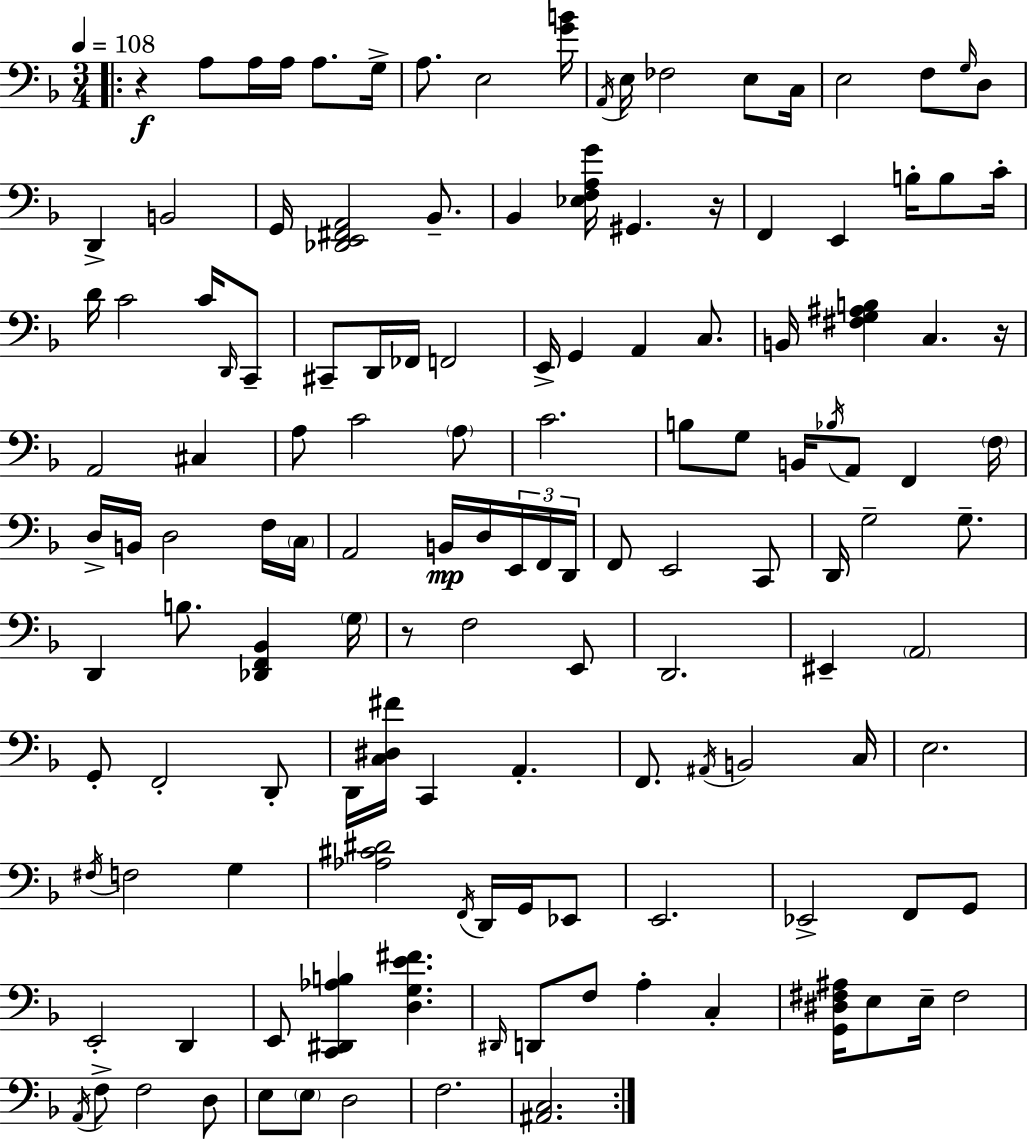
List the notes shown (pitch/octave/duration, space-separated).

R/q A3/e A3/s A3/s A3/e. G3/s A3/e. E3/h [G4,B4]/s {A2/s} E3/s Fb3/h E3/e C3/s E3/h F3/e {G3/s} D3/e D2/q B2/h G2/s [Db2,E2,F#2,A2]/h Bb2/e. Bb2/q [Eb3,F3,A3,G4]/s G#2/q. R/s F2/q E2/q B3/s B3/e C4/s D4/s C4/h C4/s {D2/s} C2/e C#2/e D2/s Fb2/s F2/h E2/s G2/q A2/q C3/e. B2/s [F#3,G3,A#3,B3]/q C3/q. R/s A2/h C#3/q A3/e C4/h A3/e C4/h. B3/e G3/e B2/s {Bb3/s} A2/e F2/q F3/s D3/s B2/s D3/h F3/s C3/s A2/h B2/s D3/s 3(E2/s F2/s D2/s) F2/e E2/h C2/e D2/s G3/h G3/e. D2/q B3/e. [Db2,F2,Bb2]/q G3/s R/e F3/h E2/e D2/h. E#2/q A2/h G2/e F2/h D2/e D2/s [C3,D#3,F#4]/s C2/q A2/q. F2/e. {A#2/s} B2/h C3/s E3/h. {F#3/s} F3/h G3/q [Ab3,C#4,D#4]/h {F2/s} D2/s G2/s Eb2/e E2/h. Eb2/h F2/e G2/e E2/h D2/q E2/e [C2,D#2,Ab3,B3]/q [D3,G3,E4,F#4]/q. {D#2/s} D2/e F3/e A3/q C3/q [G2,D#3,F#3,A#3]/s E3/e E3/s F#3/h {A2/s} F3/e F3/h D3/e E3/e E3/e D3/h F3/h. [A#2,C3]/h.